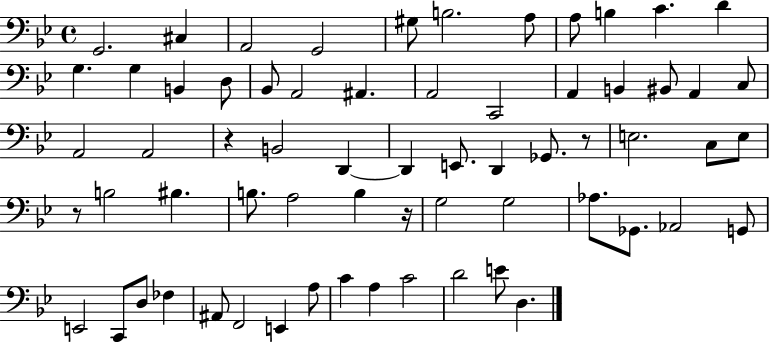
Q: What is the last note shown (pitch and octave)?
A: D3